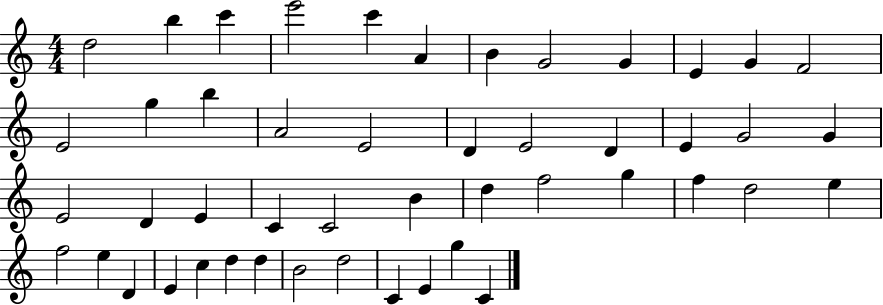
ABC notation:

X:1
T:
M:4/4
L:1/8
K:C
d4 b2 c'2 | e'4 c'2 A2 | B2 G4 G2 | E2 G2 F4 |
E4 g2 b2 | A4 E4 | D2 E4 D2 | E2 G4 G2 |
E4 D2 E2 | C2 C4 B2 | d2 f4 g2 | f2 d4 e2 |
f4 e2 D2 | E2 c2 d2 d2 | B4 d4 | C2 E2 g2 C2 |]